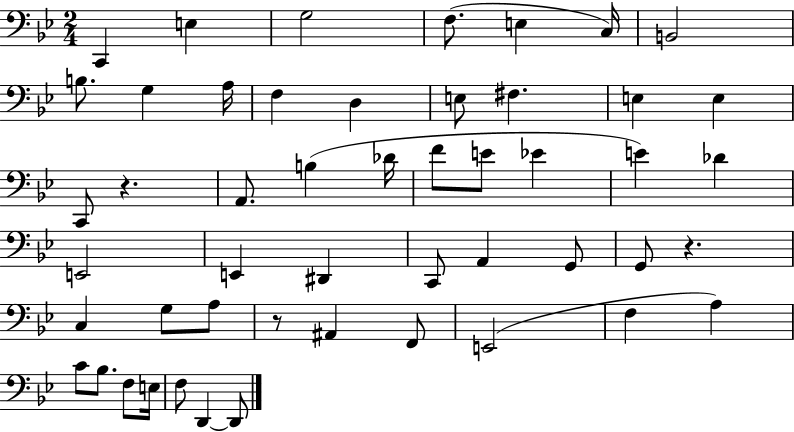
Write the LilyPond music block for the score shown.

{
  \clef bass
  \numericTimeSignature
  \time 2/4
  \key bes \major
  c,4 e4 | g2 | f8.( e4 c16) | b,2 | \break b8. g4 a16 | f4 d4 | e8 fis4. | e4 e4 | \break c,8 r4. | a,8. b4( des'16 | f'8 e'8 ees'4 | e'4) des'4 | \break e,2 | e,4 dis,4 | c,8 a,4 g,8 | g,8 r4. | \break c4 g8 a8 | r8 ais,4 f,8 | e,2( | f4 a4) | \break c'8 bes8. f8 e16 | f8 d,4~ d,8 | \bar "|."
}